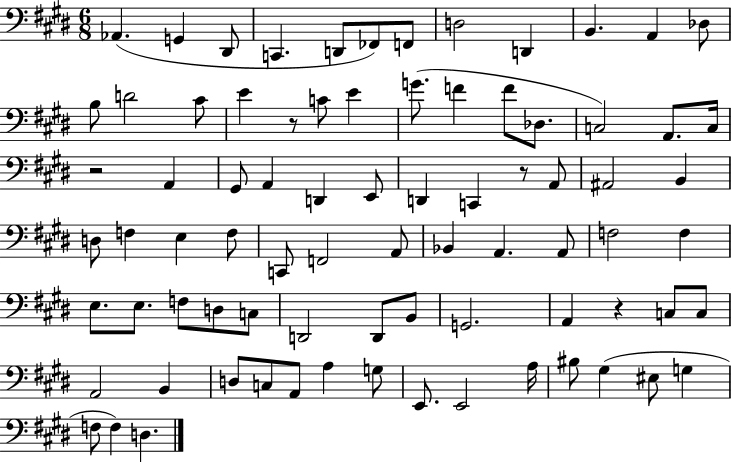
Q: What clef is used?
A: bass